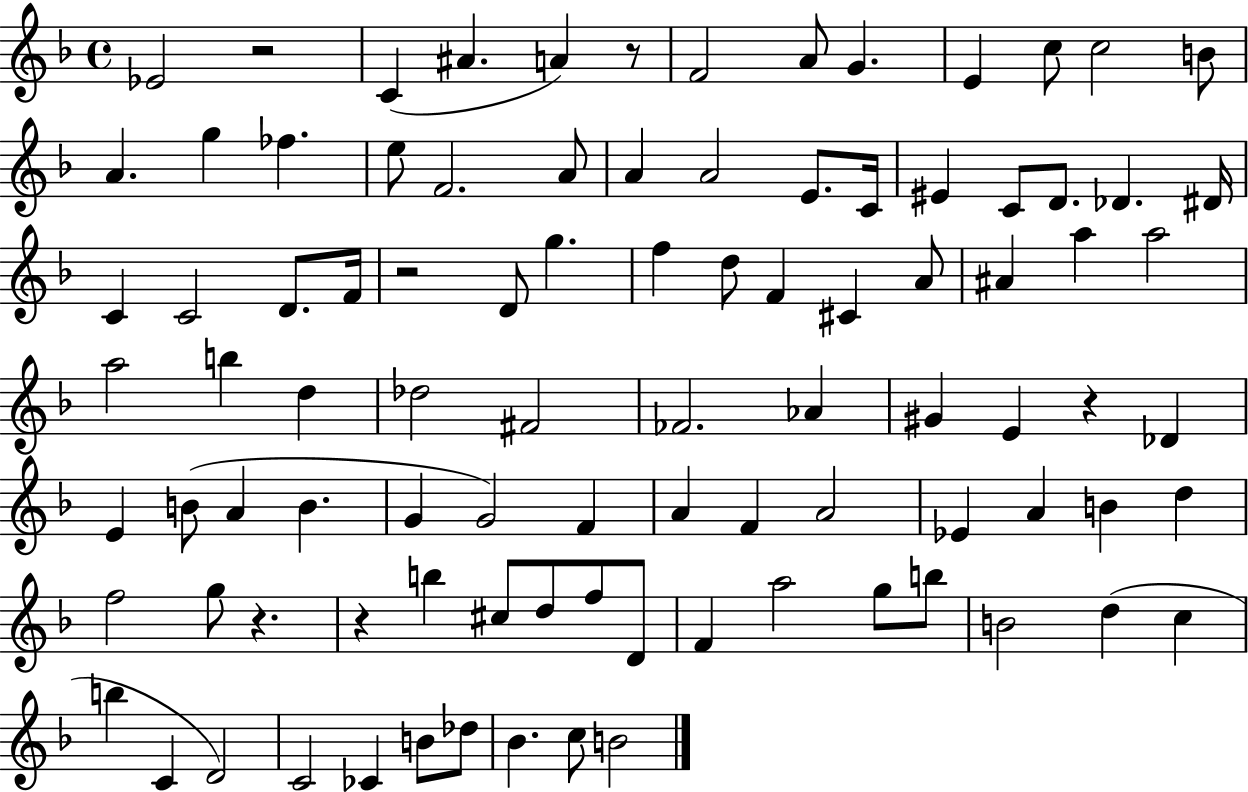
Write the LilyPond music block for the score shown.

{
  \clef treble
  \time 4/4
  \defaultTimeSignature
  \key f \major
  ees'2 r2 | c'4( ais'4. a'4) r8 | f'2 a'8 g'4. | e'4 c''8 c''2 b'8 | \break a'4. g''4 fes''4. | e''8 f'2. a'8 | a'4 a'2 e'8. c'16 | eis'4 c'8 d'8. des'4. dis'16 | \break c'4 c'2 d'8. f'16 | r2 d'8 g''4. | f''4 d''8 f'4 cis'4 a'8 | ais'4 a''4 a''2 | \break a''2 b''4 d''4 | des''2 fis'2 | fes'2. aes'4 | gis'4 e'4 r4 des'4 | \break e'4 b'8( a'4 b'4. | g'4 g'2) f'4 | a'4 f'4 a'2 | ees'4 a'4 b'4 d''4 | \break f''2 g''8 r4. | r4 b''4 cis''8 d''8 f''8 d'8 | f'4 a''2 g''8 b''8 | b'2 d''4( c''4 | \break b''4 c'4 d'2) | c'2 ces'4 b'8 des''8 | bes'4. c''8 b'2 | \bar "|."
}